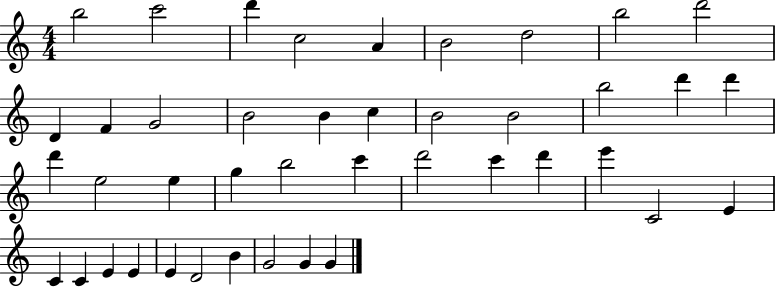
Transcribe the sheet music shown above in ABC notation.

X:1
T:
M:4/4
L:1/8
K:C
b4 c'4 | d'2 c4 A2 | B4 d4 | b4 d'4 |
D2 F2 G4 | B4 B2 c2 | B4 B4 | b4 d'2 d'2 |
d'2 e4 e2 | g2 b4 c'2 | d'4 c'2 d'2 | e'2 C4 E2 |
C2 C2 E2 E2 | E2 D4 B2 | G4 G2 G2 |]